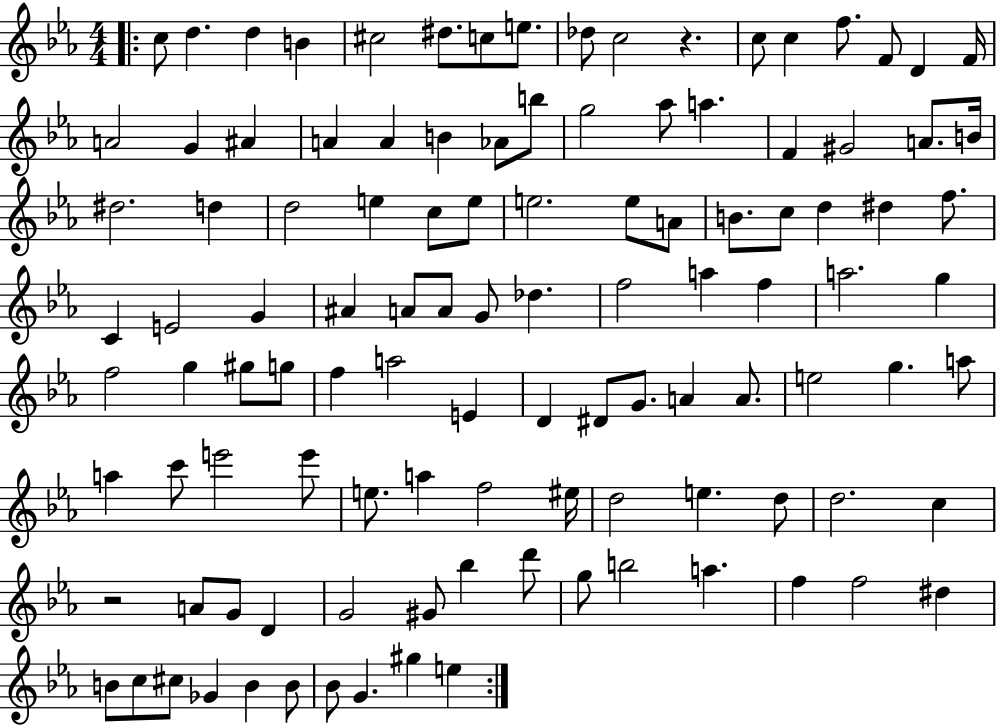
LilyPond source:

{
  \clef treble
  \numericTimeSignature
  \time 4/4
  \key ees \major
  \repeat volta 2 { \bar ".|:" c''8 d''4. d''4 b'4 | cis''2 dis''8. c''8 e''8. | des''8 c''2 r4. | c''8 c''4 f''8. f'8 d'4 f'16 | \break a'2 g'4 ais'4 | a'4 a'4 b'4 aes'8 b''8 | g''2 aes''8 a''4. | f'4 gis'2 a'8. b'16 | \break dis''2. d''4 | d''2 e''4 c''8 e''8 | e''2. e''8 a'8 | b'8. c''8 d''4 dis''4 f''8. | \break c'4 e'2 g'4 | ais'4 a'8 a'8 g'8 des''4. | f''2 a''4 f''4 | a''2. g''4 | \break f''2 g''4 gis''8 g''8 | f''4 a''2 e'4 | d'4 dis'8 g'8. a'4 a'8. | e''2 g''4. a''8 | \break a''4 c'''8 e'''2 e'''8 | e''8. a''4 f''2 eis''16 | d''2 e''4. d''8 | d''2. c''4 | \break r2 a'8 g'8 d'4 | g'2 gis'8 bes''4 d'''8 | g''8 b''2 a''4. | f''4 f''2 dis''4 | \break b'8 c''8 cis''8 ges'4 b'4 b'8 | bes'8 g'4. gis''4 e''4 | }
}